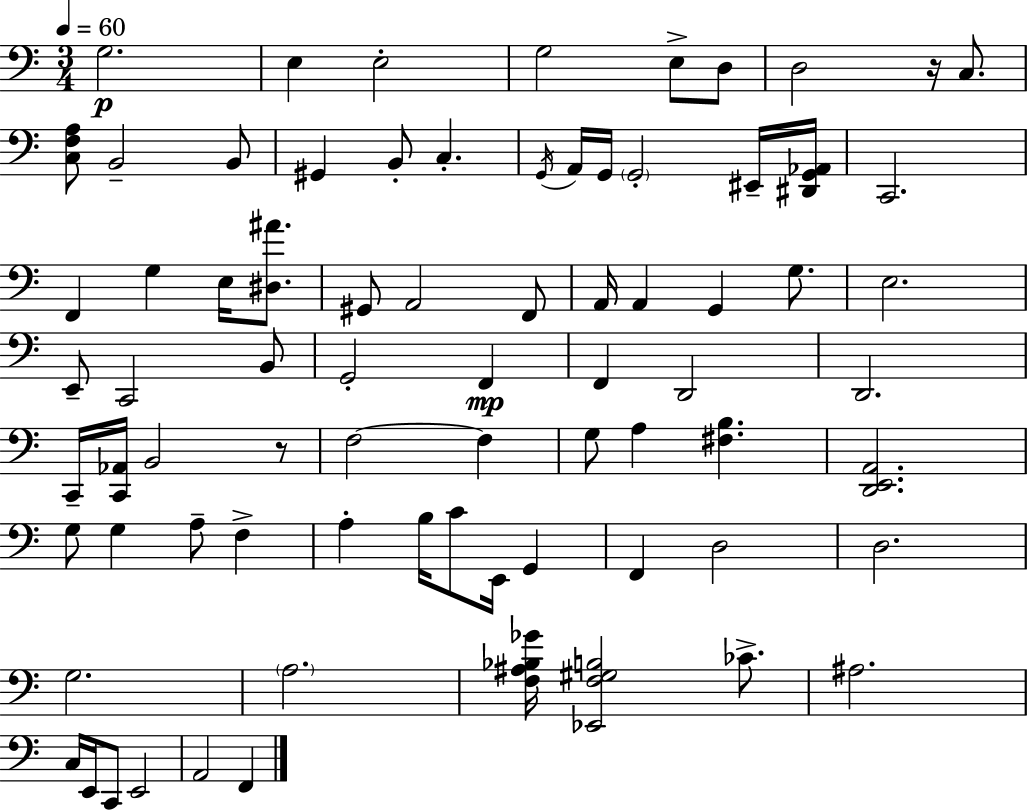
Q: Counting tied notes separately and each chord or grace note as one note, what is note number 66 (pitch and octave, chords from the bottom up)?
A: [Eb2,F3,G#3,B3]